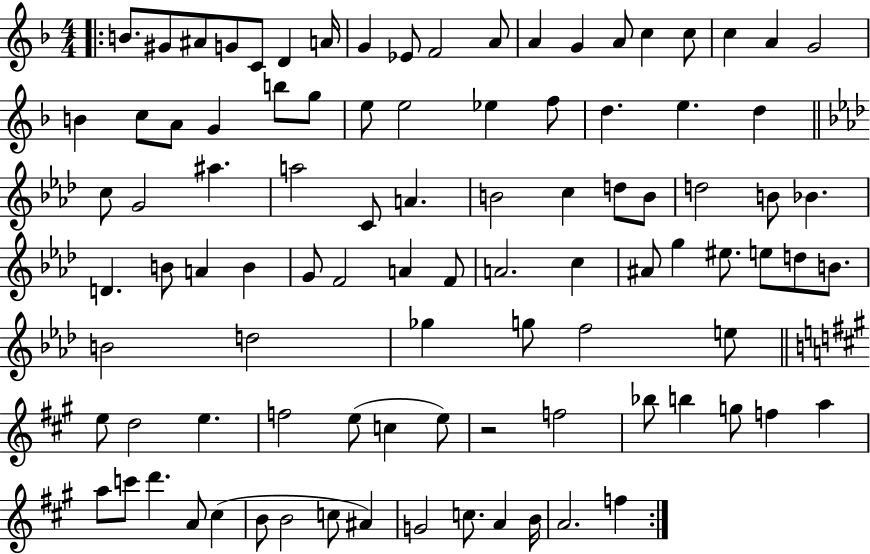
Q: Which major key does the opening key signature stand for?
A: F major